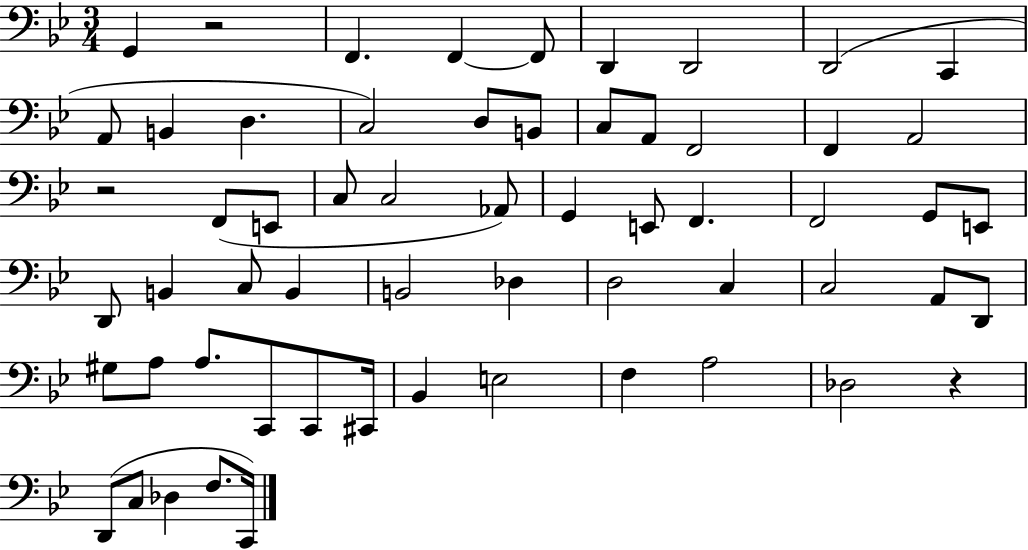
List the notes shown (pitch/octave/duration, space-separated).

G2/q R/h F2/q. F2/q F2/e D2/q D2/h D2/h C2/q A2/e B2/q D3/q. C3/h D3/e B2/e C3/e A2/e F2/h F2/q A2/h R/h F2/e E2/e C3/e C3/h Ab2/e G2/q E2/e F2/q. F2/h G2/e E2/e D2/e B2/q C3/e B2/q B2/h Db3/q D3/h C3/q C3/h A2/e D2/e G#3/e A3/e A3/e. C2/e C2/e C#2/s Bb2/q E3/h F3/q A3/h Db3/h R/q D2/e C3/e Db3/q F3/e. C2/s